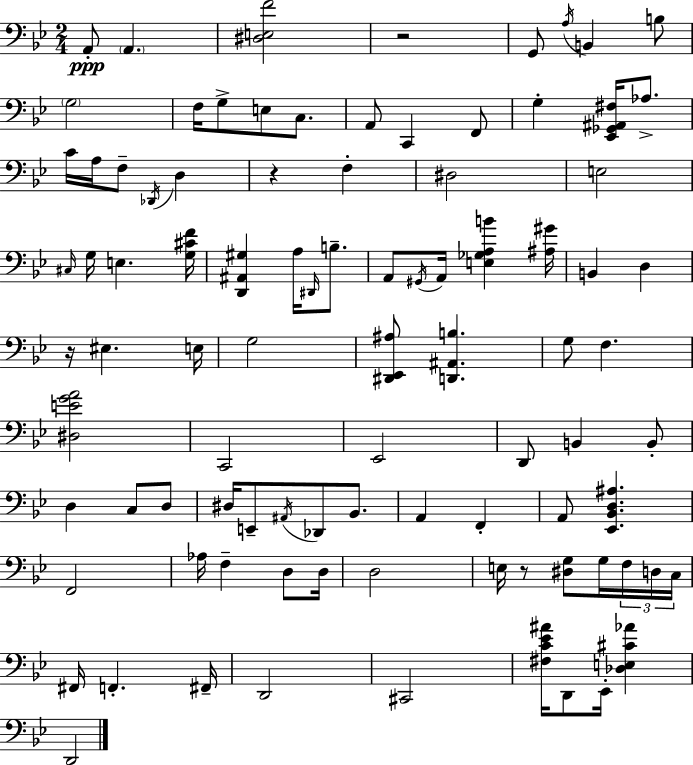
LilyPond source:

{
  \clef bass
  \numericTimeSignature
  \time 2/4
  \key g \minor
  a,8-.\ppp \parenthesize a,4. | <dis e f'>2 | r2 | g,8 \acciaccatura { a16 } b,4 b8 | \break \parenthesize g2 | f16 g8-> e8 c8. | a,8 c,4 f,8 | g4-. <ees, ges, ais, fis>16 aes8.-> | \break c'16 a16 f8-- \acciaccatura { des,16 } d4 | r4 f4-. | dis2 | e2 | \break \grace { cis16 } g16 e4. <g cis' f'>16 | <d, ais, gis>4 a16 \grace { dis,16 } b8.-- | a,8 \acciaccatura { gis,16 } a,16 <e ges a b'>4 <ais gis'>16 | b,4 d4 | \break r16 eis4. e16 | g2 | <dis, ees, ais>8 <d, ais, b>4. | g8 f4. | \break <dis e' g' a'>2 | c,2 | ees,2 | d,8 b,4 b,8-. | \break d4 c8 d8 | dis16 e,8-- \acciaccatura { ais,16 } des,8 bes,8. | a,4 f,4-. | a,8 <ees, bes, d ais>4. | \break f,2 | aes16 f4-- d8 d16 | d2 | e16 r8 <dis g>8 g16 \tuplet 3/2 { f16 d16 c16 } | \break fis,16 f,4.-. fis,16-- | d,2 | cis,2 | <fis c' ees' ais'>16 d,8 ees,16-. <des e cis' aes'>4 | \break d,2 | \bar "|."
}